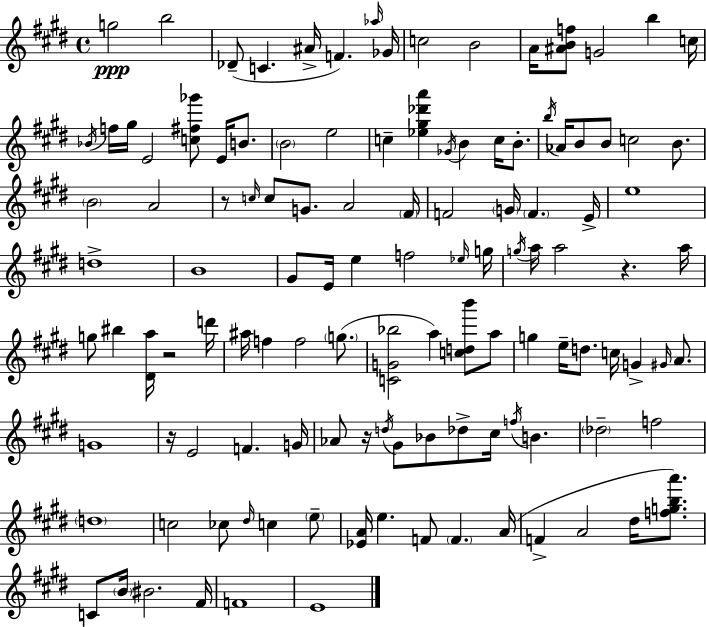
X:1
T:
M:C
L:1/8
K:E
!ppp!=g4 b4 | (!tenuto!_D =C3 !accent!^A/2 =F3) {_a/2} _G/2 | =c4 B4 | A/2 [^AB=f] =G4 b2 =c/2 |
{/_B/2} =f/2 g/2 E4 [=c^f_g'] E/2 =B3/2 | B4 e4 | !tenuto!=c2 [_eg_d'a']2 {/_G/2} B2 =c/2 .B3/2 | {/b/2} _A/2 B B =c4 B3/2 |
B4 A4 | z {=c/2} =c =G3/2 A4 F/2 | =F4 =G/2 =F3 !accent!E/2 | e8 |
!accent!=d8 | B8 | G E/2 e2 =f4 {_e/2} =g/2 | {/=g/2} a/2 a4 z3 a/2 |
=g ^b2 [Da]/2 z4 =d'/2 | ^a/2 =f2 =f4 (=g3/2 | [=C=G_b]4 a2) [=c=d=b'] a | =g2 !tenuto!e/2 =d3/2 =c/2 !accent!=G2 {^G/2} A3/2 |
=G8 | z/2 E4 =F3 =G/2 | _A z/2 {/=d/2} G _B !accent!_d c/2 {/=f/2} =B3 | !tenuto!_d4 =f4 |
=d8 | =c4 _c {d/2} =c2 !tenuto!e | [_EA]/2 =e3 =F =F3 (A/2 | !accent!=F2 A4 d/2 [=f=gba']3/2) |
=C B/2 ^B6 F/2 | =F8 | E8 |]